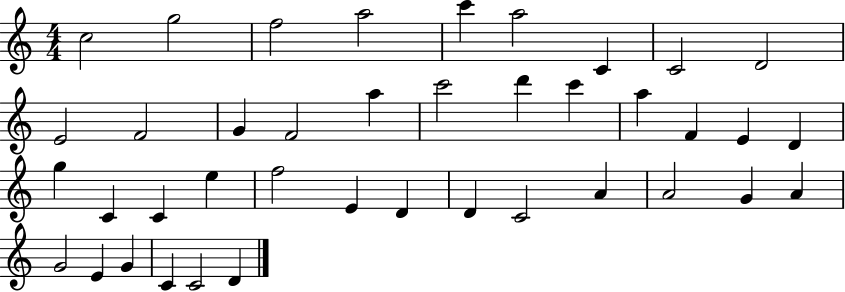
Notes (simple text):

C5/h G5/h F5/h A5/h C6/q A5/h C4/q C4/h D4/h E4/h F4/h G4/q F4/h A5/q C6/h D6/q C6/q A5/q F4/q E4/q D4/q G5/q C4/q C4/q E5/q F5/h E4/q D4/q D4/q C4/h A4/q A4/h G4/q A4/q G4/h E4/q G4/q C4/q C4/h D4/q